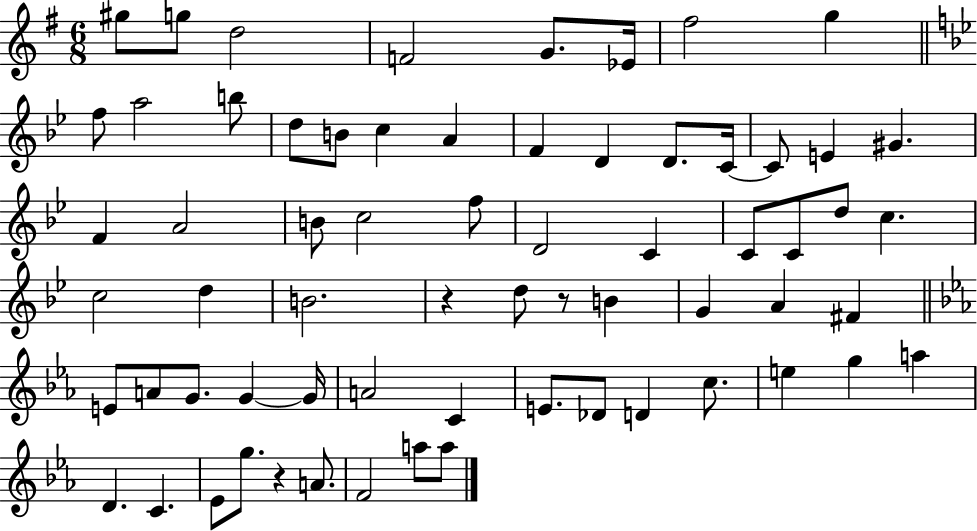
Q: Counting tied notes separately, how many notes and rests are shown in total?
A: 66